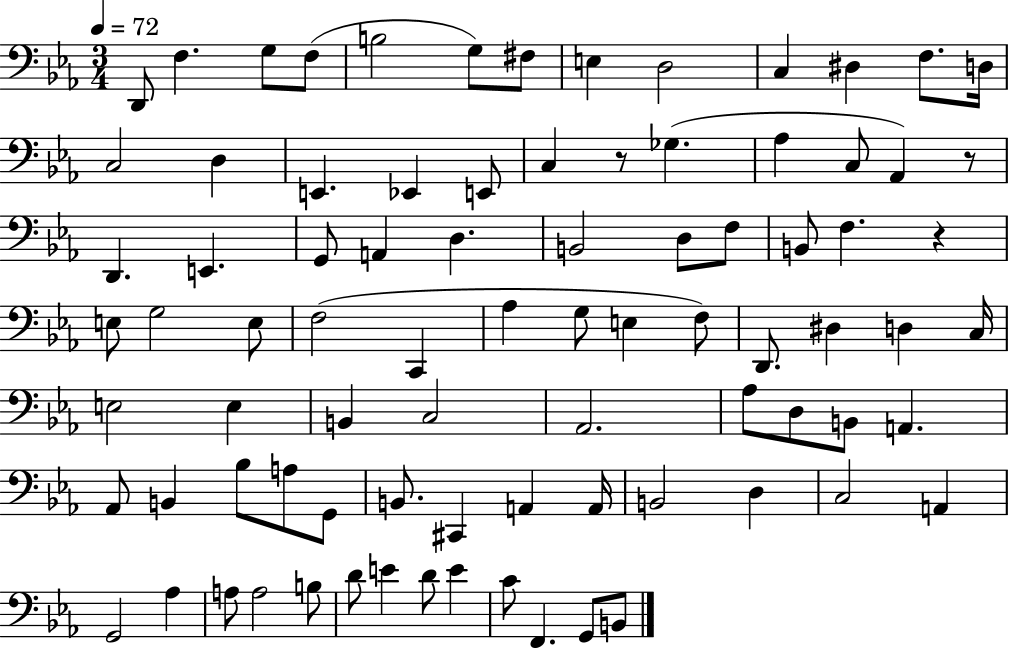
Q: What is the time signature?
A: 3/4